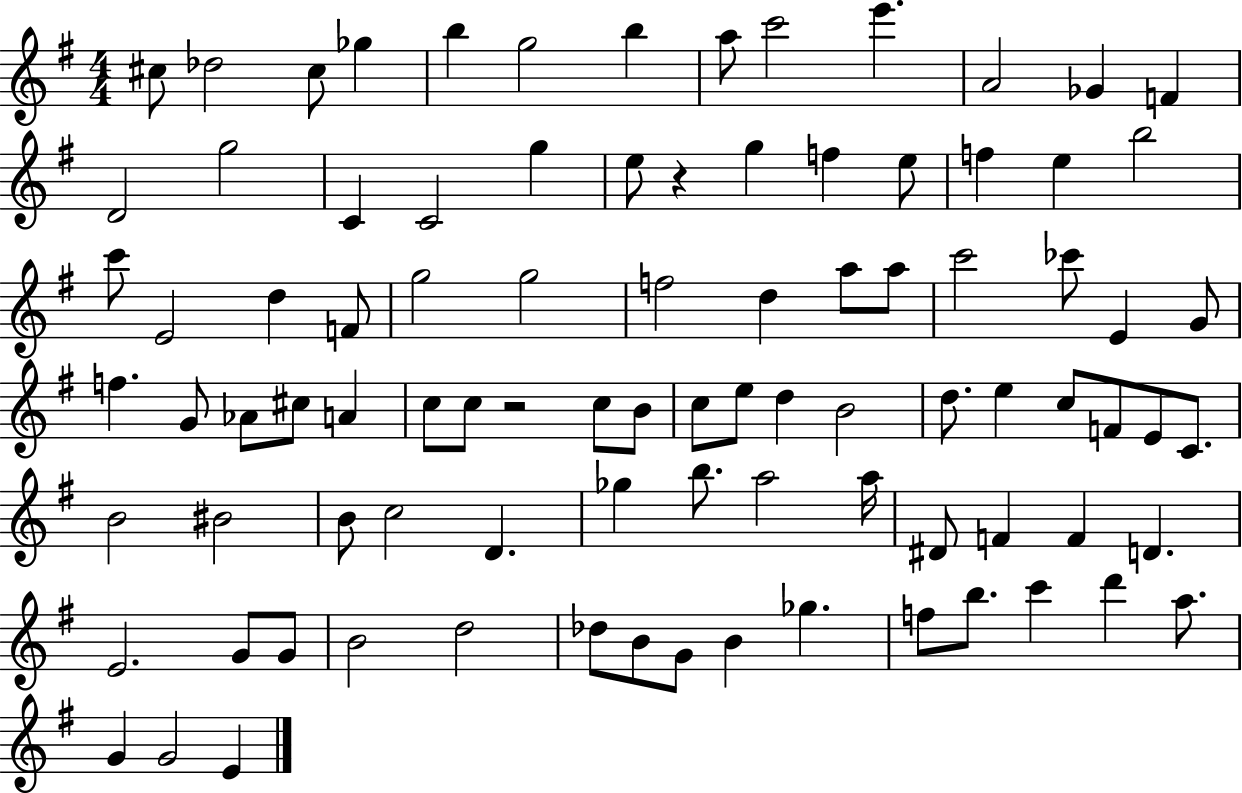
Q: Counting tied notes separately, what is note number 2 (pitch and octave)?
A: Db5